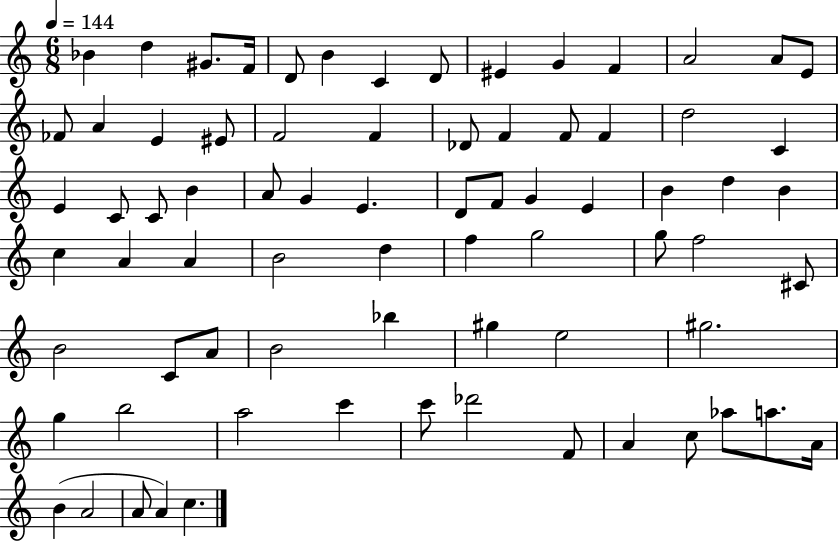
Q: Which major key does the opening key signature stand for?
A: C major